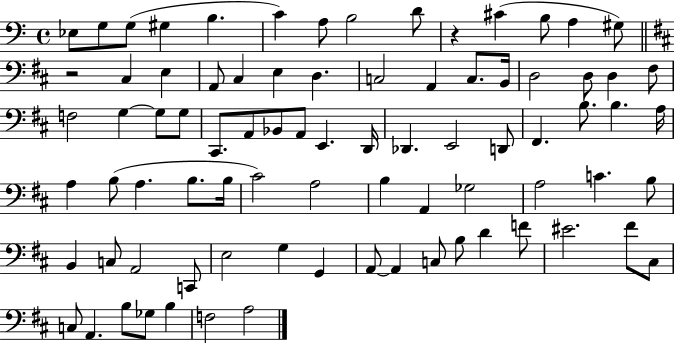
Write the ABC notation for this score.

X:1
T:
M:C
L:1/8
K:C clef=bass
_E, G, (G, ^G,2 B,3 | C2) A, B,4 D | z2 (^C2 B, A,2 ^G,) ||
K:D clef=bass
z4 C,2 E,2 | A,, C,2 E,2 D,3 | =C,4 A,,2 =C,3/2 B,,/2 | D,4 D, D,2 F, |
=F,4 G,2- G, G, | C,,3/2 A,, _B,, A,, E,,3 D,,/2 | _D,,3 E,,4 =D,, | F,,3 B,3/2 B,3 A,/2 |
A,2 (B, A,3 B,3/2 B,/2 | C4) A,4 | B,2 A,,2 _G,4 | A,4 =C3 B, |
B,,2 =C, A,,4 =C,, | E,4 G,2 G,,2 | A,,- A,,2 =C, B, D2 =F | ^E6 F C, |
=C, A,,3 B, _G, B,2 | =F,4 A,4 |]